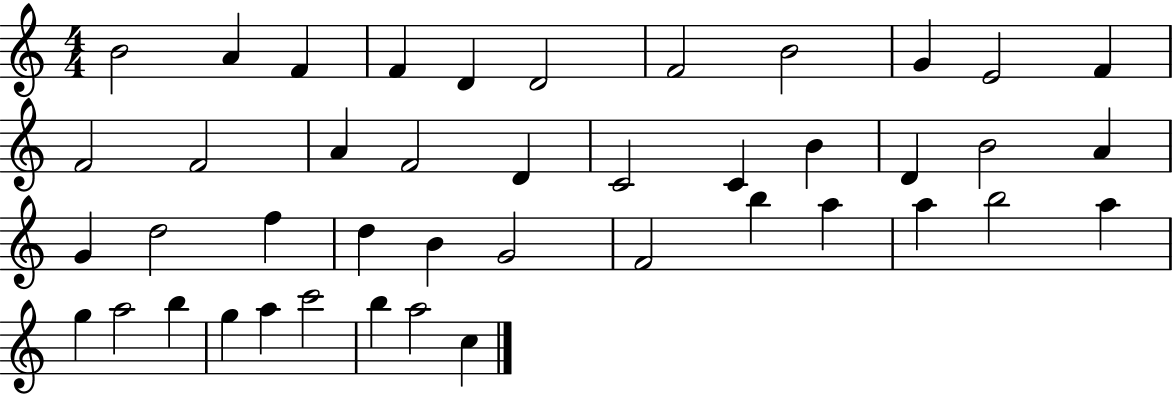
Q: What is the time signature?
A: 4/4